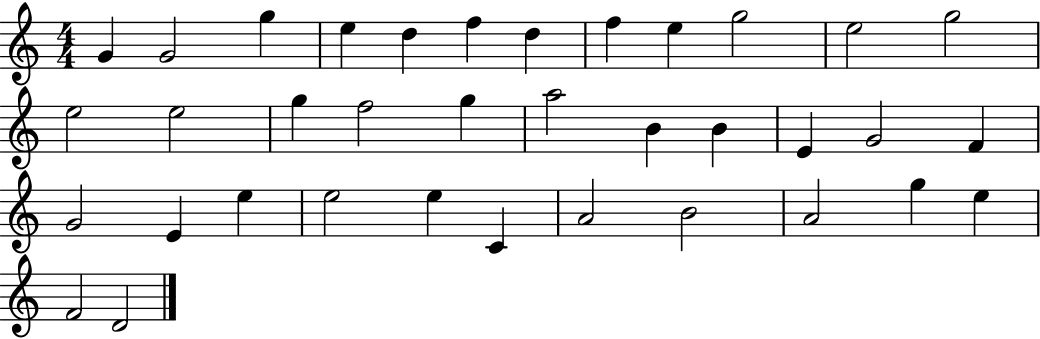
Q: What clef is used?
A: treble